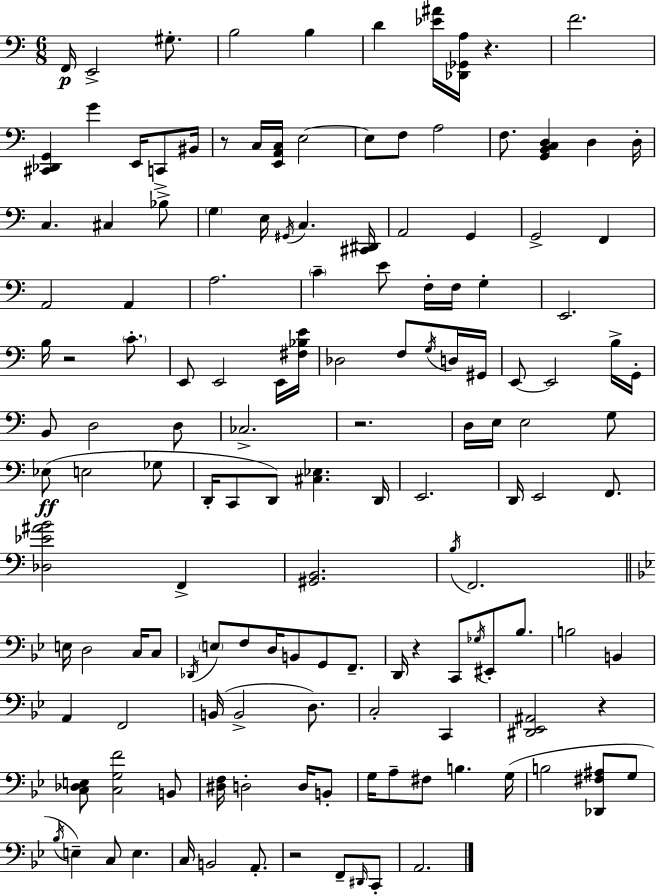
F2/s E2/h G#3/e. B3/h B3/q D4/q [Eb4,A#4]/s [Db2,Gb2,A3]/s R/q. F4/h. [C#2,Db2,G2]/q G4/q E2/s C2/e B#2/s R/e C3/s [E2,A2,C3]/s E3/h E3/e F3/e A3/h F3/e. [G2,B2,C3,D3]/q D3/q D3/s C3/q. C#3/q Bb3/e G3/q E3/s {G#2/s} C3/q. [C#2,D#2]/s A2/h G2/q G2/h F2/q A2/h A2/q A3/h. C4/q E4/e F3/s F3/s G3/q E2/h. B3/s R/h C4/e. E2/e E2/h E2/s [F#3,Bb3,E4]/s Db3/h F3/e {G3/s} D3/s G#2/s E2/e E2/h B3/s G2/s B2/e D3/h D3/e Cb3/h. R/h. D3/s E3/s E3/h G3/e Eb3/e E3/h Gb3/e D2/s C2/e D2/e [C#3,Eb3]/q. D2/s E2/h. D2/s E2/h F2/e. [Db3,Eb4,A#4,B4]/h F2/q [G#2,B2]/h. {B3/s} F2/h. E3/s D3/h C3/s C3/e {Db2/s} E3/e F3/e D3/s B2/e G2/e F2/e. D2/s R/q C2/e {Gb3/s} E#2/e Bb3/e. B3/h B2/q A2/q F2/h B2/s B2/h D3/e. C3/h C2/q [D#2,Eb2,A#2]/h R/q [C3,Db3,E3]/e [C3,G3,F4]/h B2/e [D#3,F3]/s D3/h D3/s B2/e G3/s A3/e F#3/e B3/q. G3/s B3/h [Db2,F#3,A#3]/e G3/e {Bb3/s} E3/q C3/e E3/q. C3/s B2/h A2/e. R/h F2/e {D#2/s} C2/e A2/h.